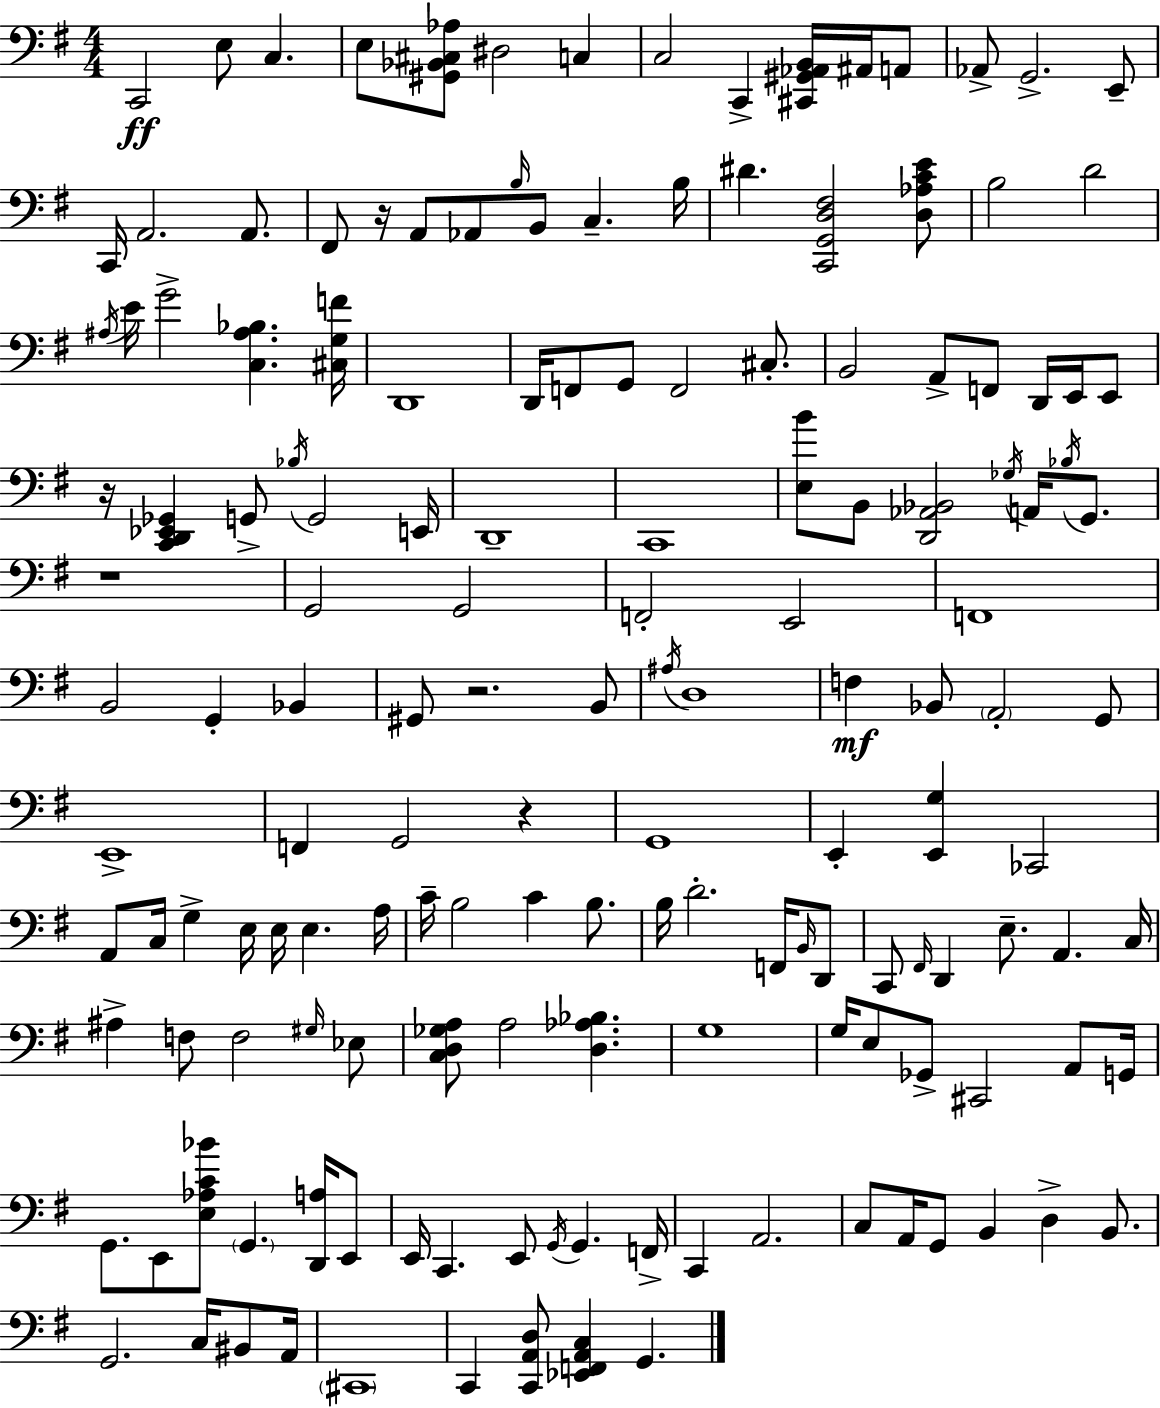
{
  \clef bass
  \numericTimeSignature
  \time 4/4
  \key g \major
  c,2\ff e8 c4. | e8 <gis, bes, cis aes>8 dis2 c4 | c2 c,4-> <cis, gis, aes, b,>16 ais,16 a,8 | aes,8-> g,2.-> e,8-- | \break c,16 a,2. a,8. | fis,8 r16 a,8 aes,8 \grace { b16 } b,8 c4.-- b16 | dis'4. <c, g, d fis>2 <d aes c' e'>8 | b2 d'2 | \break \acciaccatura { ais16 } e'16 g'2-> <c ais bes>4. <cis g f'>16 | d,1 | d,16 f,8 g,8 f,2 cis8.-. | b,2 a,8-> f,8 d,16 e,16 e,8 | \break r16 <c, d, ees, ges,>4 g,8-> \acciaccatura { bes16 } g,2 e,16 | d,1-- | c,1 | <e b'>8 b,8 <d, aes, bes,>2 \acciaccatura { ges16 } a,16 \acciaccatura { bes16 } g,8. | \break r1 | g,2 g,2 | f,2-. e,2 | f,1 | \break b,2 g,4-. bes,4 | gis,8 r2. b,8 | \acciaccatura { ais16 } d1 | f4\mf bes,8 \parenthesize a,2-. g,8 | \break e,1-> | f,4 g,2 r4 | g,1 | e,4-. <e, g>4 ces,2 | \break a,8 c16 g4-> e16 e16 e4. a16 | c'16-- b2 c'4 b8. | b16 d'2.-. f,16 \grace { b,16 } d,8 | c,8 \grace { fis,16 } d,4 e8.-- a,4. c16 | \break ais4-> f8 f2 \grace { gis16 } ees8 | <c d ges a>8 a2 <d aes bes>4. | g1 | g16 e8 ges,8-> cis,2 a,8 g,16 | \break g,8. e,8 <e aes c' bes'>8 \parenthesize g,4. <d, a>16 e,8 | e,16 c,4. e,8 \acciaccatura { g,16 } g,4. f,16-> | c,4 a,2. | c8 a,16 g,8 b,4 d4-> b,8. | \break g,2. c16 bis,8 a,16 | \parenthesize cis,1 | c,4 <c, a, d>8 <ees, f, a, c>4 g,4. | \bar "|."
}